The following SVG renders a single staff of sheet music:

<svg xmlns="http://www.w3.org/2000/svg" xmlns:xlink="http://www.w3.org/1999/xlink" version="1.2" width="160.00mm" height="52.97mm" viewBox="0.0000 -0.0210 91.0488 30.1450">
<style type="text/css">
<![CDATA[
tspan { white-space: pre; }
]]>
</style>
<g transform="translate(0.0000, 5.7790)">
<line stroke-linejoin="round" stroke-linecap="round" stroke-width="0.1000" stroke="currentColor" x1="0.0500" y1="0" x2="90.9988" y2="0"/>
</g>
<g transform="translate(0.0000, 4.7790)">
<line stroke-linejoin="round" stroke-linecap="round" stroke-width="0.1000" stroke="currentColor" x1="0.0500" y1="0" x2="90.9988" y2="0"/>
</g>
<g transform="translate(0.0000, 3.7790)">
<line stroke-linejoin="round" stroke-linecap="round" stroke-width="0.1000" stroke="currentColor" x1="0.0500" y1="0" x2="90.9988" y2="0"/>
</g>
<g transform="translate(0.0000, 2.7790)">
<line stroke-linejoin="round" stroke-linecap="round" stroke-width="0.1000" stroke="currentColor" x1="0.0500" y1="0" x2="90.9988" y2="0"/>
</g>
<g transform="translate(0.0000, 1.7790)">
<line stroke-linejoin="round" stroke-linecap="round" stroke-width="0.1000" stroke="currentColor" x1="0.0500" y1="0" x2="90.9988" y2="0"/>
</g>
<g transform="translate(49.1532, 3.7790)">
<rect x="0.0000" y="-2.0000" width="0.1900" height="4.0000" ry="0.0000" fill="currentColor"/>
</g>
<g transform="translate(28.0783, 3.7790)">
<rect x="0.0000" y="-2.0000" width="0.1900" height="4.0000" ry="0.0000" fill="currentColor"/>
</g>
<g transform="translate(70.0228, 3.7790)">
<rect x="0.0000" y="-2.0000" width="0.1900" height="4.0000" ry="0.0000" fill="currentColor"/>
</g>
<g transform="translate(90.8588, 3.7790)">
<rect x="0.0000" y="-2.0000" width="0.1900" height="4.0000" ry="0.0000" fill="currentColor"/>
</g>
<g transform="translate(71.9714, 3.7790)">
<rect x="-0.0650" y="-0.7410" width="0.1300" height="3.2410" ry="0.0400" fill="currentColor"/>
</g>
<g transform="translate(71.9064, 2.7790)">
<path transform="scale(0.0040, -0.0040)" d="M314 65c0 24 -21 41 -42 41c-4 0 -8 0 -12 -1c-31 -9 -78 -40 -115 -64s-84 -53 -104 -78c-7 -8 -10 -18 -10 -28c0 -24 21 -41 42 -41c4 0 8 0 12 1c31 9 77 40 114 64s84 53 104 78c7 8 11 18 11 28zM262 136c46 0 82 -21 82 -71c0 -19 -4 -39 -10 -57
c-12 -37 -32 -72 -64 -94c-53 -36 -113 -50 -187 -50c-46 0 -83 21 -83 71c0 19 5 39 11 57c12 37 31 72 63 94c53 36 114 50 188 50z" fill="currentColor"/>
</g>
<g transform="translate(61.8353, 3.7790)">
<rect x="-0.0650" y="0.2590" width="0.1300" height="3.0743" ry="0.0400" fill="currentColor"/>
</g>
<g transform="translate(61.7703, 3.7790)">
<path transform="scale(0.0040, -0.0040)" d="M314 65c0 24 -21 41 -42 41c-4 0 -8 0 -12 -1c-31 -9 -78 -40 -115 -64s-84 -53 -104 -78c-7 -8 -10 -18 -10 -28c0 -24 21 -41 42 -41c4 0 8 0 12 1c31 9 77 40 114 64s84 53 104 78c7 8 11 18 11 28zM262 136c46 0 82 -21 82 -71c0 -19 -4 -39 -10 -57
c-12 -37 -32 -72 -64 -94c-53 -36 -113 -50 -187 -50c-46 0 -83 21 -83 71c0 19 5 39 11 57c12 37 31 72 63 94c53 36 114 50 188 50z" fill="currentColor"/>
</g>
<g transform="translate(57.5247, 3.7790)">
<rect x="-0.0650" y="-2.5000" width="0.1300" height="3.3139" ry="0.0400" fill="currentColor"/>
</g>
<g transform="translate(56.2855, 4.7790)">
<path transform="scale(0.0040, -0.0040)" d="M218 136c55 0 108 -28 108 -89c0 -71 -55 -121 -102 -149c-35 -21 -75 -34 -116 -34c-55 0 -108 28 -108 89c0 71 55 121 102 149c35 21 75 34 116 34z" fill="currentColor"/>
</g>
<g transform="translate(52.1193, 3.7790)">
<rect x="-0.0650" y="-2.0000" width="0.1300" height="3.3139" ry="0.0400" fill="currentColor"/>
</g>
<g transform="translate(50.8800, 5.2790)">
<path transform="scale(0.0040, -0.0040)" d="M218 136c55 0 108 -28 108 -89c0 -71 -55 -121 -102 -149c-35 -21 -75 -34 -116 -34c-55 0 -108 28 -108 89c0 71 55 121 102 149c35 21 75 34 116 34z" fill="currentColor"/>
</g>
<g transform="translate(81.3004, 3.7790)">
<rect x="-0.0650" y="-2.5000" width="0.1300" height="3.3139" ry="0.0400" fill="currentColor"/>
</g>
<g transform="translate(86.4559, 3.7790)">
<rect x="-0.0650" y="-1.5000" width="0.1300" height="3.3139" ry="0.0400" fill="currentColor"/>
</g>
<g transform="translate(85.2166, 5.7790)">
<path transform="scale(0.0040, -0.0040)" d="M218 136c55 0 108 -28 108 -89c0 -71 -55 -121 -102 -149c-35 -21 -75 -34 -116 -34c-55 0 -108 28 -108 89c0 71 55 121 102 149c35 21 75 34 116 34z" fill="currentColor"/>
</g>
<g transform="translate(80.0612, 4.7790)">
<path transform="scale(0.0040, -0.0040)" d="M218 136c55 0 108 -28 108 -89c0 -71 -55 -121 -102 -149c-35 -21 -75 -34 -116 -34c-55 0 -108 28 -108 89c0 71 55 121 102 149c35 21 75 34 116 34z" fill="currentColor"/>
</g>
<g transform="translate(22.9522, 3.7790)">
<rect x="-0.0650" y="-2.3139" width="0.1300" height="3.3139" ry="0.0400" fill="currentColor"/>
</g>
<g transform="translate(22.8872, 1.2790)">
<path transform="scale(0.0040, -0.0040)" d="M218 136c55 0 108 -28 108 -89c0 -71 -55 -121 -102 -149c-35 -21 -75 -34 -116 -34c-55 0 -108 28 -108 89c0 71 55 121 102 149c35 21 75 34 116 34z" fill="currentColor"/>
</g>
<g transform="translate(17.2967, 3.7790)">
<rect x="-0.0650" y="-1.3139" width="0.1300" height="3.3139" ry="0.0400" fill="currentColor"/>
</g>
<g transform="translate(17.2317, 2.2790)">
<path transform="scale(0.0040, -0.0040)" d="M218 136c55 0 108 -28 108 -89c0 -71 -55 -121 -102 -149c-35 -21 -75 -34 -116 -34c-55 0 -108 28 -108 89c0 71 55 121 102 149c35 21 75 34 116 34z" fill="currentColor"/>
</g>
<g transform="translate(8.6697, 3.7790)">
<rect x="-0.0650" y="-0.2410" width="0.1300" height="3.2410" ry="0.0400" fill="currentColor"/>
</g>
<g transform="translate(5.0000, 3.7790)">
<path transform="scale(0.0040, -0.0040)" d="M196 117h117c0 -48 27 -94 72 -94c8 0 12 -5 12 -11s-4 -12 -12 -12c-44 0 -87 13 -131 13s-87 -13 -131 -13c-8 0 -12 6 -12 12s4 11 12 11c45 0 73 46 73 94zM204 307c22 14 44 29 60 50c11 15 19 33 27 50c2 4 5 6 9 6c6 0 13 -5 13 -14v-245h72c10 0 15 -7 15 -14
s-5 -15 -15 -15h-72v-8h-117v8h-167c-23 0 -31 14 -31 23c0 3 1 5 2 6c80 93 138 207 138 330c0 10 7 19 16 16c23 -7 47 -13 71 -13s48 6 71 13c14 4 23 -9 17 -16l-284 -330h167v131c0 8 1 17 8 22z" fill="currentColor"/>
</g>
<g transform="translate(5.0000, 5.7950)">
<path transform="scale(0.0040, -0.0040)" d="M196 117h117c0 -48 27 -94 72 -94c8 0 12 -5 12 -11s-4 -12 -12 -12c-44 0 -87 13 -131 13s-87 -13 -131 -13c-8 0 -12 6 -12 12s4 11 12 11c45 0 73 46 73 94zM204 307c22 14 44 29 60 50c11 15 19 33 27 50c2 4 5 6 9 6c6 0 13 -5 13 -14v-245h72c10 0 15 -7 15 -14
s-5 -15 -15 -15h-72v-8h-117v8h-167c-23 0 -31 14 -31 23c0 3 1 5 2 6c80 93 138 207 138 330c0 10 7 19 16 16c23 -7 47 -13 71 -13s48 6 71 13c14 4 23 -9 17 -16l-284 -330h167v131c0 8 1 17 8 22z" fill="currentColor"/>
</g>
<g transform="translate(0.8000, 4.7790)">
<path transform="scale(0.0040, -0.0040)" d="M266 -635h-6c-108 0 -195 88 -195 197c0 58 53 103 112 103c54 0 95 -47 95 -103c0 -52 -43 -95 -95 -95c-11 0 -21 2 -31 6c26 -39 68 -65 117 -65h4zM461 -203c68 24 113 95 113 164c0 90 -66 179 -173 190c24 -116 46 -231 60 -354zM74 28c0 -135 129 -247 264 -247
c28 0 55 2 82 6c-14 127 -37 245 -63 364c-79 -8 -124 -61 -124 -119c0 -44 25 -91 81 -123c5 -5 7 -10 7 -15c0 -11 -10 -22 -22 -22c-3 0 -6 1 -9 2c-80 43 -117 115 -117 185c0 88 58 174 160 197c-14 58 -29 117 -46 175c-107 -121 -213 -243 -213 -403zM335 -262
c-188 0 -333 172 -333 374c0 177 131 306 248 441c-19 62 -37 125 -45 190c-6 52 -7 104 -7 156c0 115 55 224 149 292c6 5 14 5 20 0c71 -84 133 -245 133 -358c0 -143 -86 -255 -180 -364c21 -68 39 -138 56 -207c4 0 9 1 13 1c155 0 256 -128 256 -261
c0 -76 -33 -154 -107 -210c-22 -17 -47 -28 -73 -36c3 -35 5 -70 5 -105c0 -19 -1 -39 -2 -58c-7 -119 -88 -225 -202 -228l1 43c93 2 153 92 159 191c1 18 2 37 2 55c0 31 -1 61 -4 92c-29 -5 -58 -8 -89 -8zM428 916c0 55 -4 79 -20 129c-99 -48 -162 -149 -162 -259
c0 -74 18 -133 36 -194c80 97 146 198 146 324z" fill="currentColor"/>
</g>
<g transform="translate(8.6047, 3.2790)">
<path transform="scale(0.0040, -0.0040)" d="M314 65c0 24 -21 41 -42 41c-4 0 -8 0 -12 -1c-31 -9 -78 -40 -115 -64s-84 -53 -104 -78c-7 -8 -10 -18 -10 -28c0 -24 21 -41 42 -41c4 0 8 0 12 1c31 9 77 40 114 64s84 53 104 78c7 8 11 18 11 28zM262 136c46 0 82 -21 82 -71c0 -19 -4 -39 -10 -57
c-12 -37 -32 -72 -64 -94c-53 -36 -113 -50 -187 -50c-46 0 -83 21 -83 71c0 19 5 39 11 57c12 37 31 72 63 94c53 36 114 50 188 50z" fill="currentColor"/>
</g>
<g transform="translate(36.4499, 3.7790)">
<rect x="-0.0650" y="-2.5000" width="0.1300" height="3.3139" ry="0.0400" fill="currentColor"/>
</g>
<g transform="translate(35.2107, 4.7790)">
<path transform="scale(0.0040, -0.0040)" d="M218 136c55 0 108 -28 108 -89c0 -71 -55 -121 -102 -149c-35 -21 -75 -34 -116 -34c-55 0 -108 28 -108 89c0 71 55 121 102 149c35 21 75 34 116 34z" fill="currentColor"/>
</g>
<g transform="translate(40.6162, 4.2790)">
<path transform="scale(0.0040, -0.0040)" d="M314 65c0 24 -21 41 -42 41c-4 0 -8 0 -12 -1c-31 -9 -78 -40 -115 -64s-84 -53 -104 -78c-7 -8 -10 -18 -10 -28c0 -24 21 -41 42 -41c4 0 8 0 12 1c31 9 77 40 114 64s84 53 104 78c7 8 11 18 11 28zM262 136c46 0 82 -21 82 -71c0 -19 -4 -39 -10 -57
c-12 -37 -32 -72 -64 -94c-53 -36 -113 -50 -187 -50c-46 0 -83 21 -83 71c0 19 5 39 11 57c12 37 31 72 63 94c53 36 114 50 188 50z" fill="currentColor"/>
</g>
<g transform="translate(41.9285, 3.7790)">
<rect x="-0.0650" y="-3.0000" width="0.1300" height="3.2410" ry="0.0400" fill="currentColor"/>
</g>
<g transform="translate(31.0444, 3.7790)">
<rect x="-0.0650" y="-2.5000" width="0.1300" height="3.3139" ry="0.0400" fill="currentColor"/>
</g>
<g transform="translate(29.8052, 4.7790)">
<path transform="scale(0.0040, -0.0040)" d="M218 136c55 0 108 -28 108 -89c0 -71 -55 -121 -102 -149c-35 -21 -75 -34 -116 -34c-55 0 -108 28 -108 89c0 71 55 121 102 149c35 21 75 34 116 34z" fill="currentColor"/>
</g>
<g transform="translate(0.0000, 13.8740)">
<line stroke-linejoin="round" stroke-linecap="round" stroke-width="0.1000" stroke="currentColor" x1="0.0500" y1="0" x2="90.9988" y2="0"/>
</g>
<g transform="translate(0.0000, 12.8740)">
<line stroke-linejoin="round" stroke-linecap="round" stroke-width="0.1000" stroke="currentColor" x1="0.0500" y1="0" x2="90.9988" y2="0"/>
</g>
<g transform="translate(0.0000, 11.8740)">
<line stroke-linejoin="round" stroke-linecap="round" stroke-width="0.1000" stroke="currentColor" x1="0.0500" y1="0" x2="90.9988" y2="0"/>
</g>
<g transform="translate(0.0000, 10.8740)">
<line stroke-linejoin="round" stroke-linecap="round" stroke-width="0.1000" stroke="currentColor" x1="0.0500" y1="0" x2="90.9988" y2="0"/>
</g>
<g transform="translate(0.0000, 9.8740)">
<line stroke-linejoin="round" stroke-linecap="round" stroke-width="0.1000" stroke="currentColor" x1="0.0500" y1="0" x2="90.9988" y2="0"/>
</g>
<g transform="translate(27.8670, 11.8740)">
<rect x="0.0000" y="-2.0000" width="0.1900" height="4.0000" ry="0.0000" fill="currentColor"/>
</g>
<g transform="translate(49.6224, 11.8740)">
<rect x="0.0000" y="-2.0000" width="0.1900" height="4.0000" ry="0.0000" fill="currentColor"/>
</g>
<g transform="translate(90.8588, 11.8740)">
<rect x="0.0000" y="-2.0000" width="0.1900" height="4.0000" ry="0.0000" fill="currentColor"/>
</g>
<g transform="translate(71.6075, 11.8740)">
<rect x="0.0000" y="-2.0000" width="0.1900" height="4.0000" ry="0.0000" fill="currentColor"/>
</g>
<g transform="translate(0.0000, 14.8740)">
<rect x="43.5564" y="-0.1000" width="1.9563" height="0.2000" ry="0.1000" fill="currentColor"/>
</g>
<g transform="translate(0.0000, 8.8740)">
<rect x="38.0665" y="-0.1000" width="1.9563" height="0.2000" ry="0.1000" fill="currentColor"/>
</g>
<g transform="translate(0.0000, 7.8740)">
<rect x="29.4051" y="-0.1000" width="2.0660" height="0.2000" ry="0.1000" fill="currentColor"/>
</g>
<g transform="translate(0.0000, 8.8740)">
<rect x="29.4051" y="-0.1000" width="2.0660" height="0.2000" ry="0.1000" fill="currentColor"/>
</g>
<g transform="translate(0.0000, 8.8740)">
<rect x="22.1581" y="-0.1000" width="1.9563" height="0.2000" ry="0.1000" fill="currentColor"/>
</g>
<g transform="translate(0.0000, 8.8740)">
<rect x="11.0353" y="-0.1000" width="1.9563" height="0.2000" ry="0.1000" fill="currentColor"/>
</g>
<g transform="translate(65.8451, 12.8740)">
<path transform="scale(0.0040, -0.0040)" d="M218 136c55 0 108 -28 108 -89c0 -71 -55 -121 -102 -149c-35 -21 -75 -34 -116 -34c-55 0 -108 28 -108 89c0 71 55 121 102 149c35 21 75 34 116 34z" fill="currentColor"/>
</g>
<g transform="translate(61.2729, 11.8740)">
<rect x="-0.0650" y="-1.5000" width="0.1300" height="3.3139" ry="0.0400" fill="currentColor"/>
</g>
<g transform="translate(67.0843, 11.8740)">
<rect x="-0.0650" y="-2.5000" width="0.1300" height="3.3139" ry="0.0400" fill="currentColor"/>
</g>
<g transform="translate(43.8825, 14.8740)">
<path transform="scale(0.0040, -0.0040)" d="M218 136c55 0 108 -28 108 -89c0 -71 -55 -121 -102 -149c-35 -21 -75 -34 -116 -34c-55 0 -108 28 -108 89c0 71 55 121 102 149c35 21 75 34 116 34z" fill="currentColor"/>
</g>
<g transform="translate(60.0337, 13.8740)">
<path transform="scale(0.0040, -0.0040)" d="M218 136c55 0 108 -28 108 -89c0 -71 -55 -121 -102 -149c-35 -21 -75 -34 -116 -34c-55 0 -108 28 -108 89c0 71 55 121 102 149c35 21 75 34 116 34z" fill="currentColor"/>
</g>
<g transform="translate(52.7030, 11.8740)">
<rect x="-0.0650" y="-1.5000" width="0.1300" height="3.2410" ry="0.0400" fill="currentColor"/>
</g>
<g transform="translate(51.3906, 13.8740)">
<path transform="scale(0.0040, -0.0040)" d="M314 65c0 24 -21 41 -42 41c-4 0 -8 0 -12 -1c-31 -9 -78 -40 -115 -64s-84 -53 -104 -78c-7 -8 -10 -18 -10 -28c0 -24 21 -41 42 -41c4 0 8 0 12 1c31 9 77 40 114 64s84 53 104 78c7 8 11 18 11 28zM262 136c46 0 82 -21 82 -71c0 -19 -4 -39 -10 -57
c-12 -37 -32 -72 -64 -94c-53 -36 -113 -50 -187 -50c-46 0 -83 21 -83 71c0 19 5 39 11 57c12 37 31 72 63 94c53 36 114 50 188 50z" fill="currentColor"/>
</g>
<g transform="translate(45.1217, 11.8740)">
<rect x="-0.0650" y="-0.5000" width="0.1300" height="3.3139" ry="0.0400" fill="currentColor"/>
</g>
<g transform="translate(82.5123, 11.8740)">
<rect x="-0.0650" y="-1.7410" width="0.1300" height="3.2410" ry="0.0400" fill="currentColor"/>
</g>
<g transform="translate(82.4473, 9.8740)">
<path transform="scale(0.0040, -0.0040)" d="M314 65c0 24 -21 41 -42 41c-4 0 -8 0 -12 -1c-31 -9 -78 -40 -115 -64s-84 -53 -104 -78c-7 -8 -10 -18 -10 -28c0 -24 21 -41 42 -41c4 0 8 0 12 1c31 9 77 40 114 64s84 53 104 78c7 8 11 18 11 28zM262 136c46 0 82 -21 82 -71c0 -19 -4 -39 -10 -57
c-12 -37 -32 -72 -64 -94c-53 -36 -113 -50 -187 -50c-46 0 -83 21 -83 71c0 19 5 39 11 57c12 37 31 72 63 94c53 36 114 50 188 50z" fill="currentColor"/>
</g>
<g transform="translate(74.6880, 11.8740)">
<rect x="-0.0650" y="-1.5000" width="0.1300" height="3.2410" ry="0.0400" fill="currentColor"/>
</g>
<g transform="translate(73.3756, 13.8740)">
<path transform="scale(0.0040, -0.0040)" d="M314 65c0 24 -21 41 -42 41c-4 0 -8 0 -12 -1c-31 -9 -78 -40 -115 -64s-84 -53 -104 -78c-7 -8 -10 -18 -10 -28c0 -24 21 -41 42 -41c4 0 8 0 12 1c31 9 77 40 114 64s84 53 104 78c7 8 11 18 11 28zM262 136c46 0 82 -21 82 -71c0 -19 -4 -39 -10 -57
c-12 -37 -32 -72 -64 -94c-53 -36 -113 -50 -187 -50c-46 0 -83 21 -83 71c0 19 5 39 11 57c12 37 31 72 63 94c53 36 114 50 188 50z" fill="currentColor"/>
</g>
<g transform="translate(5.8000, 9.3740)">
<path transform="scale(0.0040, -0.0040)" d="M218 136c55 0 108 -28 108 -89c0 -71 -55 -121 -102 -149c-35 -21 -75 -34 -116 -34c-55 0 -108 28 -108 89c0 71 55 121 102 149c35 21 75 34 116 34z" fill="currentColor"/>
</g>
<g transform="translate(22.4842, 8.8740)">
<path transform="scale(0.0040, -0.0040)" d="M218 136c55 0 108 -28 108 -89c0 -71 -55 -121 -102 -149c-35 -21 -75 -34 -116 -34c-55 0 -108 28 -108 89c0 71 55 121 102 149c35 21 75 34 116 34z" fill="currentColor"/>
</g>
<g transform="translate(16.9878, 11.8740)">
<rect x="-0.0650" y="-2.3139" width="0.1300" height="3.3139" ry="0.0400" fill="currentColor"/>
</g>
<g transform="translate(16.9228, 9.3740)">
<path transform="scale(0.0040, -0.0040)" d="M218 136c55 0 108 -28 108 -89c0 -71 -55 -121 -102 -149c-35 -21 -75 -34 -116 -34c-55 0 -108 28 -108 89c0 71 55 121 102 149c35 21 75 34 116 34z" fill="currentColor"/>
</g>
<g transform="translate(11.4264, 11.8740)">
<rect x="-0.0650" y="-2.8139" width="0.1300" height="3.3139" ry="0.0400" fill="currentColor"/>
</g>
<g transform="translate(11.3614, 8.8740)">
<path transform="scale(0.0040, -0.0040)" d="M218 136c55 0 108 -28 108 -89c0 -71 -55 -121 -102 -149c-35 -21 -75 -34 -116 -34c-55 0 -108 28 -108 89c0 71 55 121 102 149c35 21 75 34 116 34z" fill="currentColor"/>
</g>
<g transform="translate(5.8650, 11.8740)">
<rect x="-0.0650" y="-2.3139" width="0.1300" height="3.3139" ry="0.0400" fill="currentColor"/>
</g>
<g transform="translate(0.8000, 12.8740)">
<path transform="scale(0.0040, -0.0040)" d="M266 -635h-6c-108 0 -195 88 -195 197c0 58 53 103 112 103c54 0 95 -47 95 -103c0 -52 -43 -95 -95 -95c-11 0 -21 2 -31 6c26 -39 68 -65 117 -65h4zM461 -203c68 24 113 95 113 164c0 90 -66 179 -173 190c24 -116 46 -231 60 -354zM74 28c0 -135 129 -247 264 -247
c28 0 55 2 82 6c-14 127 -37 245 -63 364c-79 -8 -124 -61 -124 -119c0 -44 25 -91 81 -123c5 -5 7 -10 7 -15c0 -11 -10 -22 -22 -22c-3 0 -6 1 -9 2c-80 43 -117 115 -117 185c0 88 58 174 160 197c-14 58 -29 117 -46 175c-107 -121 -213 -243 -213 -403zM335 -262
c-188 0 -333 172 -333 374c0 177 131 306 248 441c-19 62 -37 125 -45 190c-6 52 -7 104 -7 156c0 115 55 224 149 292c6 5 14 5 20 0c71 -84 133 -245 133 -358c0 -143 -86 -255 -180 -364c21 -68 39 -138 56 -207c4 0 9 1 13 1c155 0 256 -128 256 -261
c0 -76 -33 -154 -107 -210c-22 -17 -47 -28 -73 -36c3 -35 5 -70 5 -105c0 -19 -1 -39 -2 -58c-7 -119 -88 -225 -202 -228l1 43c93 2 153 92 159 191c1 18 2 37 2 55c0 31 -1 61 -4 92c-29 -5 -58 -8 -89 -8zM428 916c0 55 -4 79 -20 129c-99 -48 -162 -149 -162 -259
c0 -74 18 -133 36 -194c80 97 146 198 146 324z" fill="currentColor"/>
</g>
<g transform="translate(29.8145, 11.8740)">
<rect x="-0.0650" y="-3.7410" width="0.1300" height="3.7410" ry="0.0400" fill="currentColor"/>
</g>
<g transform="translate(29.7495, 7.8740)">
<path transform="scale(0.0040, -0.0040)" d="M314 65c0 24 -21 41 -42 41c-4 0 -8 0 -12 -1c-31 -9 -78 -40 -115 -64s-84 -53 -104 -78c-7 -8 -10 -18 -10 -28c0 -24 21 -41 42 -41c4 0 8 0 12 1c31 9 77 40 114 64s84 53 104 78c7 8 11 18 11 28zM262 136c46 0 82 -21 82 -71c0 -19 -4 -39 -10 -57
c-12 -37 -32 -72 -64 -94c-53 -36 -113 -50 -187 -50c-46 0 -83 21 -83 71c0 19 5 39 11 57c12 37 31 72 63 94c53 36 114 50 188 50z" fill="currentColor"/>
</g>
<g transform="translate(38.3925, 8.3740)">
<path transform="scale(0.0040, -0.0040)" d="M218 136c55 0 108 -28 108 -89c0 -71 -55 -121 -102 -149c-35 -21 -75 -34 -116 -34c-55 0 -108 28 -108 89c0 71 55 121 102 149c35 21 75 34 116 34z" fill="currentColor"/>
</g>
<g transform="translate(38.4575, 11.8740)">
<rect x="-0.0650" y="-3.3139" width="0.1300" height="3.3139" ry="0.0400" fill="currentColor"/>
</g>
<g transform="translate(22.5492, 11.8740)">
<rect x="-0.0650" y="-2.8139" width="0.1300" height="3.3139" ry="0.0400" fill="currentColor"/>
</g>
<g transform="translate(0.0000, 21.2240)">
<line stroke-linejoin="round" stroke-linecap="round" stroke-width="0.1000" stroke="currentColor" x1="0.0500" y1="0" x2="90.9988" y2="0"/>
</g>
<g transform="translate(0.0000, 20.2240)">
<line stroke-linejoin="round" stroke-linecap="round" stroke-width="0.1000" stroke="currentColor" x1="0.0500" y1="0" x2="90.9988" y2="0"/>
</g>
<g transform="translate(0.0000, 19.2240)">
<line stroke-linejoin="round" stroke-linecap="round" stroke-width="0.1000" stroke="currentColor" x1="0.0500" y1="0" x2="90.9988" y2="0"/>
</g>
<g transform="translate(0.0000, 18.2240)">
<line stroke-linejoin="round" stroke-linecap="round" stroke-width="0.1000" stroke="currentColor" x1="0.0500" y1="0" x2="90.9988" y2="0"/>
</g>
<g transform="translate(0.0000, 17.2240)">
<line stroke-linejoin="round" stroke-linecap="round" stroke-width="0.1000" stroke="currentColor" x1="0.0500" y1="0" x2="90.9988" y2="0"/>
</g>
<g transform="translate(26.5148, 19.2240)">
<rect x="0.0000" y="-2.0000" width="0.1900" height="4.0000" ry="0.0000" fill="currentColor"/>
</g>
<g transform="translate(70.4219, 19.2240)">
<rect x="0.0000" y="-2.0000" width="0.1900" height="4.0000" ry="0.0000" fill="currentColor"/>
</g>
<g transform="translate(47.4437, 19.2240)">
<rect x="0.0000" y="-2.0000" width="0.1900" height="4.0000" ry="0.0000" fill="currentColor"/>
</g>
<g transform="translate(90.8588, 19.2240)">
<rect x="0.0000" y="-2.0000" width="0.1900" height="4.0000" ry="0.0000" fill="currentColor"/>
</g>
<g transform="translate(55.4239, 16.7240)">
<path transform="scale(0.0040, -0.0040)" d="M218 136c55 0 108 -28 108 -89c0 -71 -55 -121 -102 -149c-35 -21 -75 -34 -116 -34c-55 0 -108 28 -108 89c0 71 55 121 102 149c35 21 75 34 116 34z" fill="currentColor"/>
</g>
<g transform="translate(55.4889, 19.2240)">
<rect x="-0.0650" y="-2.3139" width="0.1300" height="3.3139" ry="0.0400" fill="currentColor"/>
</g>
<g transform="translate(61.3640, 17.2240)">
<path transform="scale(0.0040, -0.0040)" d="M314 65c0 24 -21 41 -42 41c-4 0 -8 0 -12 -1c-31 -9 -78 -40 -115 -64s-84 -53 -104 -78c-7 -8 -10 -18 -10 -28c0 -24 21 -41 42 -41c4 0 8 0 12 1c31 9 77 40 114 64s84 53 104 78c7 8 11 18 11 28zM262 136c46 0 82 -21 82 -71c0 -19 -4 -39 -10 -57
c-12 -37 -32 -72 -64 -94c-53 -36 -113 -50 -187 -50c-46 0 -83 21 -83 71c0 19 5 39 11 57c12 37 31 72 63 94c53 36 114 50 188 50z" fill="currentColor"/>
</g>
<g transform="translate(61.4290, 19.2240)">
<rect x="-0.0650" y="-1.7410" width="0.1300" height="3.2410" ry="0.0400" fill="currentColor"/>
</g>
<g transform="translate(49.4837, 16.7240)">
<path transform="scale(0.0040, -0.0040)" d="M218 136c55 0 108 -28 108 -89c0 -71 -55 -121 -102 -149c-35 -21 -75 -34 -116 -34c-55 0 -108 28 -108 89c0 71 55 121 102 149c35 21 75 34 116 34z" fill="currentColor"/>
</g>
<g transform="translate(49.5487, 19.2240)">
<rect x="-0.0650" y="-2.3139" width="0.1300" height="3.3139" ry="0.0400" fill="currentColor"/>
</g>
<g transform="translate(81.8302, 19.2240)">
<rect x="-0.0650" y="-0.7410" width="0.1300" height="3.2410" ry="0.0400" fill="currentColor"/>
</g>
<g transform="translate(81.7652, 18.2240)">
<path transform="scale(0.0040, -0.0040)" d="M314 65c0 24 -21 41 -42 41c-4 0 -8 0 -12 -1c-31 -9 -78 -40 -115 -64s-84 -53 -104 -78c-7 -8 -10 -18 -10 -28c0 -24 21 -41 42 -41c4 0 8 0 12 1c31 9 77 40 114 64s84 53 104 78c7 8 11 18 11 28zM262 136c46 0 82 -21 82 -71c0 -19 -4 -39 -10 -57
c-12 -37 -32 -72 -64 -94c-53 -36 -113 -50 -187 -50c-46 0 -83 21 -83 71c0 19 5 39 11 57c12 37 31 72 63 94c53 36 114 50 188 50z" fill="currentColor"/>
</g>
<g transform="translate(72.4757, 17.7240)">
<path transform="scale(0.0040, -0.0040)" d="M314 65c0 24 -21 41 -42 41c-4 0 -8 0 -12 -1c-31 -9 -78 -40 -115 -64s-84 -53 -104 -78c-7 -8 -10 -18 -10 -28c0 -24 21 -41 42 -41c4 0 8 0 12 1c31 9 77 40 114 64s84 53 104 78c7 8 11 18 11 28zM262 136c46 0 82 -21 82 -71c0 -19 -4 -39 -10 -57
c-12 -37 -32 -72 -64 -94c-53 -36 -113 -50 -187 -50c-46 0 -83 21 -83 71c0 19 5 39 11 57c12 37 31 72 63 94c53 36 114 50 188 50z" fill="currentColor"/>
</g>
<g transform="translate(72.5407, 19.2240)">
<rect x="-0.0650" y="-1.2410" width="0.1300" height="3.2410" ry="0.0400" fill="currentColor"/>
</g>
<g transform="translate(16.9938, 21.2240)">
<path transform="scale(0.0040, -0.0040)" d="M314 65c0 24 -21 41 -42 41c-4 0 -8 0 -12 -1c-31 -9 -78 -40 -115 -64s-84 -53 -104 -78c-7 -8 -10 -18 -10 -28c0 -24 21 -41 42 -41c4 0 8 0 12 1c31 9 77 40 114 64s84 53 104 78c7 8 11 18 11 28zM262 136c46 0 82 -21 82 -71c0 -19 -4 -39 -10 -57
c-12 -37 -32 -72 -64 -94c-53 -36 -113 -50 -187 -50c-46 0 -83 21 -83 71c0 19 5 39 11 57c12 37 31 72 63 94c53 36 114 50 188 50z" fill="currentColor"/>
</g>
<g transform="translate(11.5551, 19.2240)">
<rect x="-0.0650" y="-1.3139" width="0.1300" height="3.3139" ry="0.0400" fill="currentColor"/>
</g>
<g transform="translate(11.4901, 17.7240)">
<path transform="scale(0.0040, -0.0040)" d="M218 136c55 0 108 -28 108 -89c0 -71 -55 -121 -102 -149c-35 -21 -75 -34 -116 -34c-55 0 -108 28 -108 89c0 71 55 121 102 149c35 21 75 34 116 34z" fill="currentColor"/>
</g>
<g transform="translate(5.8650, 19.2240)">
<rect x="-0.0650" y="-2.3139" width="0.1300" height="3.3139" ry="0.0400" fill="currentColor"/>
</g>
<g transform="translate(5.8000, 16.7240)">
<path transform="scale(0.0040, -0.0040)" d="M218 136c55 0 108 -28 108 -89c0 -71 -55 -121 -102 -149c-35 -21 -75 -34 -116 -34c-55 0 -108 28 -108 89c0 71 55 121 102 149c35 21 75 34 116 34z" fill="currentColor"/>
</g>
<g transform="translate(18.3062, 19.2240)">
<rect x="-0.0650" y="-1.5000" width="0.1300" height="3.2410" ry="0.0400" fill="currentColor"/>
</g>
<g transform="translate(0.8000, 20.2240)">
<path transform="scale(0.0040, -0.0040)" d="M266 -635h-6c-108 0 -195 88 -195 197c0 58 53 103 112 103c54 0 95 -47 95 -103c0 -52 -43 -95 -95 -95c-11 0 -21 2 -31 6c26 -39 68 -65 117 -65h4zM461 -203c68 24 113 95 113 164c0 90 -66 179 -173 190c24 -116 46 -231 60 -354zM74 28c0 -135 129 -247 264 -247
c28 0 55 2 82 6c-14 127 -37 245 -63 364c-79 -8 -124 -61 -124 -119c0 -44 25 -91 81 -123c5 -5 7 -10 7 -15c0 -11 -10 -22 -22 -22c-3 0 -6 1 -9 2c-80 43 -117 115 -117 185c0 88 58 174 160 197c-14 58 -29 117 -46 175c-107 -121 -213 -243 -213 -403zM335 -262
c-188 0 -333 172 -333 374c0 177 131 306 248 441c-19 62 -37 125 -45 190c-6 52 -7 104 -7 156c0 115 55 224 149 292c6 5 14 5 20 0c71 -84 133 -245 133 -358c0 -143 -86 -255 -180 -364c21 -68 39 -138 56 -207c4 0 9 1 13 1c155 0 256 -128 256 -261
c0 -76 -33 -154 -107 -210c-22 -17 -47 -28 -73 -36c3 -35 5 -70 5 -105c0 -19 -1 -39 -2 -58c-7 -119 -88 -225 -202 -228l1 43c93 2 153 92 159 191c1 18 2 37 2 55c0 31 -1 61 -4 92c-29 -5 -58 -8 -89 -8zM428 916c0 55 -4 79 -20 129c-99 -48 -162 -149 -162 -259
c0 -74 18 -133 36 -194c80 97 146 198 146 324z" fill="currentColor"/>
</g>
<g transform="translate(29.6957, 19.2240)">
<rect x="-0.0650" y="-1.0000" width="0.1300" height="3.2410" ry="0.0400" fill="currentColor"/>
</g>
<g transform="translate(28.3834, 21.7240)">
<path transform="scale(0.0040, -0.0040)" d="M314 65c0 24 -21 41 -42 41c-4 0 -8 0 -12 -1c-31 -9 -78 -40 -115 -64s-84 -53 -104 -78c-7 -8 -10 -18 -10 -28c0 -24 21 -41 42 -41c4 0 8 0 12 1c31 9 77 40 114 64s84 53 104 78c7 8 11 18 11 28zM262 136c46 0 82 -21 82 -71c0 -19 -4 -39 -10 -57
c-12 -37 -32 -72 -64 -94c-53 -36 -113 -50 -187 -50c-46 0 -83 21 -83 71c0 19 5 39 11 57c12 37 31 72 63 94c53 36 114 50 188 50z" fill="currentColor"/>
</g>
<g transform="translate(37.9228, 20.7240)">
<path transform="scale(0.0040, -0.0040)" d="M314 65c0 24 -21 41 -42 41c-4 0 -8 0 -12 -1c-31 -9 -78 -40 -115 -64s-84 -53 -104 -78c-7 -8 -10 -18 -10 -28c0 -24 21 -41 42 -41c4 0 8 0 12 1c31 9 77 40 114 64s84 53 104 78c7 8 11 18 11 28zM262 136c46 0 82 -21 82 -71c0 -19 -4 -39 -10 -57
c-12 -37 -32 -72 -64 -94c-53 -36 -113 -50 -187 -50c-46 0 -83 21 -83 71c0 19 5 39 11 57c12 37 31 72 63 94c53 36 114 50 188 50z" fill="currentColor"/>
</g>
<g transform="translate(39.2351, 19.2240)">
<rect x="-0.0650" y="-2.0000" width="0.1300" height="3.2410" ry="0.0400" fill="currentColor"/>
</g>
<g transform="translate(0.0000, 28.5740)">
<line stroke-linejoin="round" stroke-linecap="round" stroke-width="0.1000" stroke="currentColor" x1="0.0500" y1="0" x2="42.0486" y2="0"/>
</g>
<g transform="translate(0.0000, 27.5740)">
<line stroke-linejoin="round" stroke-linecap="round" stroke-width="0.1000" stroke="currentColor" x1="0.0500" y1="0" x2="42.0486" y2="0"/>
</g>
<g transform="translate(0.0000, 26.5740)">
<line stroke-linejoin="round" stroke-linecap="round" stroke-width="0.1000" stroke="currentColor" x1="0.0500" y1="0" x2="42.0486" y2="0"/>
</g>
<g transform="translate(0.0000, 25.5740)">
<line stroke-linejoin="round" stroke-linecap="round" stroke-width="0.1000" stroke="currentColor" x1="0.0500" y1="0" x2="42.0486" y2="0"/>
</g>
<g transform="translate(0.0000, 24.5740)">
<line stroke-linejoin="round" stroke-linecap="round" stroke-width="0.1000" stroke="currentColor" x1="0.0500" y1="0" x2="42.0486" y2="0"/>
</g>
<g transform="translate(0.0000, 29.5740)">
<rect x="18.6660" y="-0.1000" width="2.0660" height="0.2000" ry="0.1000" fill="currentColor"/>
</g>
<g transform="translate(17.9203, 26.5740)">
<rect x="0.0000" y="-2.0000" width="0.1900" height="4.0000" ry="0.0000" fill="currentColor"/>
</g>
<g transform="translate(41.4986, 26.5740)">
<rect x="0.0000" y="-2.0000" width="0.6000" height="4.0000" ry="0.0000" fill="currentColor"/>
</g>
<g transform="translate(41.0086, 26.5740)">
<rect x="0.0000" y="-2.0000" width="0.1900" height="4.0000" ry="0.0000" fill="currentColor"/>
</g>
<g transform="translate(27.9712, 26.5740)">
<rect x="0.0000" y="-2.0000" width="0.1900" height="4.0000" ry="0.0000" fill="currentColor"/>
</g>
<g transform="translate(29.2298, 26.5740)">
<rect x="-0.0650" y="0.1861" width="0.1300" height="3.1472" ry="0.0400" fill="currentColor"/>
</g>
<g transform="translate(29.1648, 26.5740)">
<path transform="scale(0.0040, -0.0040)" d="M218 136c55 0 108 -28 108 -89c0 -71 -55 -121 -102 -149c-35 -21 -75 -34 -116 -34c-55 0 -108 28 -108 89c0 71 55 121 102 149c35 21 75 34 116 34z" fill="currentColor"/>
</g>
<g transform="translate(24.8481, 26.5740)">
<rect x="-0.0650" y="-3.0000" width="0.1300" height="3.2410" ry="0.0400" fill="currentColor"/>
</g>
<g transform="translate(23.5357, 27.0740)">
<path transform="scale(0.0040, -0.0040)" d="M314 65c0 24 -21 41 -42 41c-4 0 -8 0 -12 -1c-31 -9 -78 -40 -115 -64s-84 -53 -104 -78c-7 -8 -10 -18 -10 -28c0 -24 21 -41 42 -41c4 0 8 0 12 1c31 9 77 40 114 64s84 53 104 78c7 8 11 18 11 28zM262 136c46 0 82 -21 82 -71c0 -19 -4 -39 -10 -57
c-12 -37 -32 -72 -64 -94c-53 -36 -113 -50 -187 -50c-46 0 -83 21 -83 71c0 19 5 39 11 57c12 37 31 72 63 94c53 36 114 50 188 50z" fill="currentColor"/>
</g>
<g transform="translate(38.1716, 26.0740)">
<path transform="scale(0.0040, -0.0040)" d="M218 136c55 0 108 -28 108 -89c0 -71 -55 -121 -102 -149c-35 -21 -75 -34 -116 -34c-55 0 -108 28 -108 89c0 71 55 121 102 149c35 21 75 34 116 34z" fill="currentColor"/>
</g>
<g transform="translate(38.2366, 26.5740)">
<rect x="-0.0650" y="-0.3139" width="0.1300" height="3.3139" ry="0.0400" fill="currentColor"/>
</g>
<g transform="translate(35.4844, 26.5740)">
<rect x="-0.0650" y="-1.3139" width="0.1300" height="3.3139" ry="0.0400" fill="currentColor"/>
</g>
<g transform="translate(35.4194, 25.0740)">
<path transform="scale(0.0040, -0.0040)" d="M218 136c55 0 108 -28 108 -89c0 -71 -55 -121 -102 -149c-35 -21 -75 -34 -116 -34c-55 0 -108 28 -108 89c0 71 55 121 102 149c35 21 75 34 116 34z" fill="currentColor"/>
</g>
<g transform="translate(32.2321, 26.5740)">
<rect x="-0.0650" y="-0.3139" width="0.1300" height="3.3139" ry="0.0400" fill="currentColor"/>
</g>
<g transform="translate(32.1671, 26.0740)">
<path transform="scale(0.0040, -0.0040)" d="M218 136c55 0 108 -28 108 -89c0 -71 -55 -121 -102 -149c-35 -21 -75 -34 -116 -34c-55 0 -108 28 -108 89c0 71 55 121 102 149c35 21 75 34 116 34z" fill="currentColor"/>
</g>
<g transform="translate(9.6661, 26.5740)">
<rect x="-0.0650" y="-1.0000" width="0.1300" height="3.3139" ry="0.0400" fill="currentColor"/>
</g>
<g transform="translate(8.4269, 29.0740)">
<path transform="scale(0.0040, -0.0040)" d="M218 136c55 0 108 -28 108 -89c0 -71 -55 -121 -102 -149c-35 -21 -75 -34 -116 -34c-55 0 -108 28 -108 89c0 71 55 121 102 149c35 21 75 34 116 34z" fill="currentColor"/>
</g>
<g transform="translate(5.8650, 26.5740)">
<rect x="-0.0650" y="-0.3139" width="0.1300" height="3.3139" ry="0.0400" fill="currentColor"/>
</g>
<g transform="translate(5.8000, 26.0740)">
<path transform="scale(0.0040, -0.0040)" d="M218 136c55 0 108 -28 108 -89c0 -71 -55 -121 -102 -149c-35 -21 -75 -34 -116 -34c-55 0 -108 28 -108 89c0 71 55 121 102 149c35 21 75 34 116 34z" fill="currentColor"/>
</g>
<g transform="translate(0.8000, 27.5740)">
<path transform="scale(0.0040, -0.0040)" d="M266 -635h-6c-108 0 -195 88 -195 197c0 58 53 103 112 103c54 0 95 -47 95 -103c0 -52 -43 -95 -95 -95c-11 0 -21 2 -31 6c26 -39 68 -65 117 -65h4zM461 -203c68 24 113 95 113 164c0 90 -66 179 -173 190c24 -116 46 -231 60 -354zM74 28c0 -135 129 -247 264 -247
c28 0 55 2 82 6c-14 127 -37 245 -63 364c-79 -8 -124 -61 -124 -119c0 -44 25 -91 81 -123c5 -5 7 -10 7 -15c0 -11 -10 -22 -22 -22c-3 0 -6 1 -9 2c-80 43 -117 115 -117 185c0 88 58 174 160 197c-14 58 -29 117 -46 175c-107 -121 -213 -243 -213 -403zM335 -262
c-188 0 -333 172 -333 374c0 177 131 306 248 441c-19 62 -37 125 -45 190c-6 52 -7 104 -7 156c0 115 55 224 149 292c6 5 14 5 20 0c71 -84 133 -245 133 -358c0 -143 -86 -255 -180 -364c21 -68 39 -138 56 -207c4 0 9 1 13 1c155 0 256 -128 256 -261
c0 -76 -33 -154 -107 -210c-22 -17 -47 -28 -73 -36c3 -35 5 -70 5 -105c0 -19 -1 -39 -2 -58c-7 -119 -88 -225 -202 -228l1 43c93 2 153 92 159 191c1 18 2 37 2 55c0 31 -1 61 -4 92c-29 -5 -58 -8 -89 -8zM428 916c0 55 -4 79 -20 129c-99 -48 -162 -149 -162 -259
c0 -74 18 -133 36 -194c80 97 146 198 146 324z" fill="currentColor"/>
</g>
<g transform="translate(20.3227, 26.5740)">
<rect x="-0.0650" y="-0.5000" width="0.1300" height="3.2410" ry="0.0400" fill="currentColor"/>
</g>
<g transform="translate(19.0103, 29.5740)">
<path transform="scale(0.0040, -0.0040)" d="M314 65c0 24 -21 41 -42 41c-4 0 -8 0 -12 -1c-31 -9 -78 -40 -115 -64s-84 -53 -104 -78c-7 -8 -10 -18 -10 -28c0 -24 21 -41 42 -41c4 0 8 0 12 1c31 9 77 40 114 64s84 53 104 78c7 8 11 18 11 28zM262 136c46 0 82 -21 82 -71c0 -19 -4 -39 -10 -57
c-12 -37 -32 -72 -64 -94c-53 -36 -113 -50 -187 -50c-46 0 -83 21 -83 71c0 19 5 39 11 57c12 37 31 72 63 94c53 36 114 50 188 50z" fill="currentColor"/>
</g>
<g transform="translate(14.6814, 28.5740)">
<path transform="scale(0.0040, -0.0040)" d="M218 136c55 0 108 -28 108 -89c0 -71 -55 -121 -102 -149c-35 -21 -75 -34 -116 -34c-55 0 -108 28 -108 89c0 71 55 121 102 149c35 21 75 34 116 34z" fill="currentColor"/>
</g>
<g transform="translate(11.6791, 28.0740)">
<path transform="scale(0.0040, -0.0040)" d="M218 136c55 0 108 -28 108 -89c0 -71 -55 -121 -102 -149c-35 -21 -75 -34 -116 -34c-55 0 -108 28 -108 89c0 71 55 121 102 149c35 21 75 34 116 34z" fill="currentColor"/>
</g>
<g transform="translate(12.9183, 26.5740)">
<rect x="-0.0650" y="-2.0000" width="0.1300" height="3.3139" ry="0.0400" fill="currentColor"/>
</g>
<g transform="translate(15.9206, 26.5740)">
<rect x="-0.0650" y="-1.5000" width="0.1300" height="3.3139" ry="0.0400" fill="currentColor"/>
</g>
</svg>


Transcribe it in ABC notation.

X:1
T:
M:4/4
L:1/8
K:C
c4 e2 g2 | G2 G2 A4 | F2 G2 B4 | d4 G2 E2 |
g2 a2 g2 a2 | c'4 b2 C2 | E4 E2 G2 | E4 f4 |
g2 e2 E4 | D4 F4 | g2 g2 f4 | e4 d4 |
c2 D2 F2 E2 | C4 A4 | B2 c2 e2 c2 |]